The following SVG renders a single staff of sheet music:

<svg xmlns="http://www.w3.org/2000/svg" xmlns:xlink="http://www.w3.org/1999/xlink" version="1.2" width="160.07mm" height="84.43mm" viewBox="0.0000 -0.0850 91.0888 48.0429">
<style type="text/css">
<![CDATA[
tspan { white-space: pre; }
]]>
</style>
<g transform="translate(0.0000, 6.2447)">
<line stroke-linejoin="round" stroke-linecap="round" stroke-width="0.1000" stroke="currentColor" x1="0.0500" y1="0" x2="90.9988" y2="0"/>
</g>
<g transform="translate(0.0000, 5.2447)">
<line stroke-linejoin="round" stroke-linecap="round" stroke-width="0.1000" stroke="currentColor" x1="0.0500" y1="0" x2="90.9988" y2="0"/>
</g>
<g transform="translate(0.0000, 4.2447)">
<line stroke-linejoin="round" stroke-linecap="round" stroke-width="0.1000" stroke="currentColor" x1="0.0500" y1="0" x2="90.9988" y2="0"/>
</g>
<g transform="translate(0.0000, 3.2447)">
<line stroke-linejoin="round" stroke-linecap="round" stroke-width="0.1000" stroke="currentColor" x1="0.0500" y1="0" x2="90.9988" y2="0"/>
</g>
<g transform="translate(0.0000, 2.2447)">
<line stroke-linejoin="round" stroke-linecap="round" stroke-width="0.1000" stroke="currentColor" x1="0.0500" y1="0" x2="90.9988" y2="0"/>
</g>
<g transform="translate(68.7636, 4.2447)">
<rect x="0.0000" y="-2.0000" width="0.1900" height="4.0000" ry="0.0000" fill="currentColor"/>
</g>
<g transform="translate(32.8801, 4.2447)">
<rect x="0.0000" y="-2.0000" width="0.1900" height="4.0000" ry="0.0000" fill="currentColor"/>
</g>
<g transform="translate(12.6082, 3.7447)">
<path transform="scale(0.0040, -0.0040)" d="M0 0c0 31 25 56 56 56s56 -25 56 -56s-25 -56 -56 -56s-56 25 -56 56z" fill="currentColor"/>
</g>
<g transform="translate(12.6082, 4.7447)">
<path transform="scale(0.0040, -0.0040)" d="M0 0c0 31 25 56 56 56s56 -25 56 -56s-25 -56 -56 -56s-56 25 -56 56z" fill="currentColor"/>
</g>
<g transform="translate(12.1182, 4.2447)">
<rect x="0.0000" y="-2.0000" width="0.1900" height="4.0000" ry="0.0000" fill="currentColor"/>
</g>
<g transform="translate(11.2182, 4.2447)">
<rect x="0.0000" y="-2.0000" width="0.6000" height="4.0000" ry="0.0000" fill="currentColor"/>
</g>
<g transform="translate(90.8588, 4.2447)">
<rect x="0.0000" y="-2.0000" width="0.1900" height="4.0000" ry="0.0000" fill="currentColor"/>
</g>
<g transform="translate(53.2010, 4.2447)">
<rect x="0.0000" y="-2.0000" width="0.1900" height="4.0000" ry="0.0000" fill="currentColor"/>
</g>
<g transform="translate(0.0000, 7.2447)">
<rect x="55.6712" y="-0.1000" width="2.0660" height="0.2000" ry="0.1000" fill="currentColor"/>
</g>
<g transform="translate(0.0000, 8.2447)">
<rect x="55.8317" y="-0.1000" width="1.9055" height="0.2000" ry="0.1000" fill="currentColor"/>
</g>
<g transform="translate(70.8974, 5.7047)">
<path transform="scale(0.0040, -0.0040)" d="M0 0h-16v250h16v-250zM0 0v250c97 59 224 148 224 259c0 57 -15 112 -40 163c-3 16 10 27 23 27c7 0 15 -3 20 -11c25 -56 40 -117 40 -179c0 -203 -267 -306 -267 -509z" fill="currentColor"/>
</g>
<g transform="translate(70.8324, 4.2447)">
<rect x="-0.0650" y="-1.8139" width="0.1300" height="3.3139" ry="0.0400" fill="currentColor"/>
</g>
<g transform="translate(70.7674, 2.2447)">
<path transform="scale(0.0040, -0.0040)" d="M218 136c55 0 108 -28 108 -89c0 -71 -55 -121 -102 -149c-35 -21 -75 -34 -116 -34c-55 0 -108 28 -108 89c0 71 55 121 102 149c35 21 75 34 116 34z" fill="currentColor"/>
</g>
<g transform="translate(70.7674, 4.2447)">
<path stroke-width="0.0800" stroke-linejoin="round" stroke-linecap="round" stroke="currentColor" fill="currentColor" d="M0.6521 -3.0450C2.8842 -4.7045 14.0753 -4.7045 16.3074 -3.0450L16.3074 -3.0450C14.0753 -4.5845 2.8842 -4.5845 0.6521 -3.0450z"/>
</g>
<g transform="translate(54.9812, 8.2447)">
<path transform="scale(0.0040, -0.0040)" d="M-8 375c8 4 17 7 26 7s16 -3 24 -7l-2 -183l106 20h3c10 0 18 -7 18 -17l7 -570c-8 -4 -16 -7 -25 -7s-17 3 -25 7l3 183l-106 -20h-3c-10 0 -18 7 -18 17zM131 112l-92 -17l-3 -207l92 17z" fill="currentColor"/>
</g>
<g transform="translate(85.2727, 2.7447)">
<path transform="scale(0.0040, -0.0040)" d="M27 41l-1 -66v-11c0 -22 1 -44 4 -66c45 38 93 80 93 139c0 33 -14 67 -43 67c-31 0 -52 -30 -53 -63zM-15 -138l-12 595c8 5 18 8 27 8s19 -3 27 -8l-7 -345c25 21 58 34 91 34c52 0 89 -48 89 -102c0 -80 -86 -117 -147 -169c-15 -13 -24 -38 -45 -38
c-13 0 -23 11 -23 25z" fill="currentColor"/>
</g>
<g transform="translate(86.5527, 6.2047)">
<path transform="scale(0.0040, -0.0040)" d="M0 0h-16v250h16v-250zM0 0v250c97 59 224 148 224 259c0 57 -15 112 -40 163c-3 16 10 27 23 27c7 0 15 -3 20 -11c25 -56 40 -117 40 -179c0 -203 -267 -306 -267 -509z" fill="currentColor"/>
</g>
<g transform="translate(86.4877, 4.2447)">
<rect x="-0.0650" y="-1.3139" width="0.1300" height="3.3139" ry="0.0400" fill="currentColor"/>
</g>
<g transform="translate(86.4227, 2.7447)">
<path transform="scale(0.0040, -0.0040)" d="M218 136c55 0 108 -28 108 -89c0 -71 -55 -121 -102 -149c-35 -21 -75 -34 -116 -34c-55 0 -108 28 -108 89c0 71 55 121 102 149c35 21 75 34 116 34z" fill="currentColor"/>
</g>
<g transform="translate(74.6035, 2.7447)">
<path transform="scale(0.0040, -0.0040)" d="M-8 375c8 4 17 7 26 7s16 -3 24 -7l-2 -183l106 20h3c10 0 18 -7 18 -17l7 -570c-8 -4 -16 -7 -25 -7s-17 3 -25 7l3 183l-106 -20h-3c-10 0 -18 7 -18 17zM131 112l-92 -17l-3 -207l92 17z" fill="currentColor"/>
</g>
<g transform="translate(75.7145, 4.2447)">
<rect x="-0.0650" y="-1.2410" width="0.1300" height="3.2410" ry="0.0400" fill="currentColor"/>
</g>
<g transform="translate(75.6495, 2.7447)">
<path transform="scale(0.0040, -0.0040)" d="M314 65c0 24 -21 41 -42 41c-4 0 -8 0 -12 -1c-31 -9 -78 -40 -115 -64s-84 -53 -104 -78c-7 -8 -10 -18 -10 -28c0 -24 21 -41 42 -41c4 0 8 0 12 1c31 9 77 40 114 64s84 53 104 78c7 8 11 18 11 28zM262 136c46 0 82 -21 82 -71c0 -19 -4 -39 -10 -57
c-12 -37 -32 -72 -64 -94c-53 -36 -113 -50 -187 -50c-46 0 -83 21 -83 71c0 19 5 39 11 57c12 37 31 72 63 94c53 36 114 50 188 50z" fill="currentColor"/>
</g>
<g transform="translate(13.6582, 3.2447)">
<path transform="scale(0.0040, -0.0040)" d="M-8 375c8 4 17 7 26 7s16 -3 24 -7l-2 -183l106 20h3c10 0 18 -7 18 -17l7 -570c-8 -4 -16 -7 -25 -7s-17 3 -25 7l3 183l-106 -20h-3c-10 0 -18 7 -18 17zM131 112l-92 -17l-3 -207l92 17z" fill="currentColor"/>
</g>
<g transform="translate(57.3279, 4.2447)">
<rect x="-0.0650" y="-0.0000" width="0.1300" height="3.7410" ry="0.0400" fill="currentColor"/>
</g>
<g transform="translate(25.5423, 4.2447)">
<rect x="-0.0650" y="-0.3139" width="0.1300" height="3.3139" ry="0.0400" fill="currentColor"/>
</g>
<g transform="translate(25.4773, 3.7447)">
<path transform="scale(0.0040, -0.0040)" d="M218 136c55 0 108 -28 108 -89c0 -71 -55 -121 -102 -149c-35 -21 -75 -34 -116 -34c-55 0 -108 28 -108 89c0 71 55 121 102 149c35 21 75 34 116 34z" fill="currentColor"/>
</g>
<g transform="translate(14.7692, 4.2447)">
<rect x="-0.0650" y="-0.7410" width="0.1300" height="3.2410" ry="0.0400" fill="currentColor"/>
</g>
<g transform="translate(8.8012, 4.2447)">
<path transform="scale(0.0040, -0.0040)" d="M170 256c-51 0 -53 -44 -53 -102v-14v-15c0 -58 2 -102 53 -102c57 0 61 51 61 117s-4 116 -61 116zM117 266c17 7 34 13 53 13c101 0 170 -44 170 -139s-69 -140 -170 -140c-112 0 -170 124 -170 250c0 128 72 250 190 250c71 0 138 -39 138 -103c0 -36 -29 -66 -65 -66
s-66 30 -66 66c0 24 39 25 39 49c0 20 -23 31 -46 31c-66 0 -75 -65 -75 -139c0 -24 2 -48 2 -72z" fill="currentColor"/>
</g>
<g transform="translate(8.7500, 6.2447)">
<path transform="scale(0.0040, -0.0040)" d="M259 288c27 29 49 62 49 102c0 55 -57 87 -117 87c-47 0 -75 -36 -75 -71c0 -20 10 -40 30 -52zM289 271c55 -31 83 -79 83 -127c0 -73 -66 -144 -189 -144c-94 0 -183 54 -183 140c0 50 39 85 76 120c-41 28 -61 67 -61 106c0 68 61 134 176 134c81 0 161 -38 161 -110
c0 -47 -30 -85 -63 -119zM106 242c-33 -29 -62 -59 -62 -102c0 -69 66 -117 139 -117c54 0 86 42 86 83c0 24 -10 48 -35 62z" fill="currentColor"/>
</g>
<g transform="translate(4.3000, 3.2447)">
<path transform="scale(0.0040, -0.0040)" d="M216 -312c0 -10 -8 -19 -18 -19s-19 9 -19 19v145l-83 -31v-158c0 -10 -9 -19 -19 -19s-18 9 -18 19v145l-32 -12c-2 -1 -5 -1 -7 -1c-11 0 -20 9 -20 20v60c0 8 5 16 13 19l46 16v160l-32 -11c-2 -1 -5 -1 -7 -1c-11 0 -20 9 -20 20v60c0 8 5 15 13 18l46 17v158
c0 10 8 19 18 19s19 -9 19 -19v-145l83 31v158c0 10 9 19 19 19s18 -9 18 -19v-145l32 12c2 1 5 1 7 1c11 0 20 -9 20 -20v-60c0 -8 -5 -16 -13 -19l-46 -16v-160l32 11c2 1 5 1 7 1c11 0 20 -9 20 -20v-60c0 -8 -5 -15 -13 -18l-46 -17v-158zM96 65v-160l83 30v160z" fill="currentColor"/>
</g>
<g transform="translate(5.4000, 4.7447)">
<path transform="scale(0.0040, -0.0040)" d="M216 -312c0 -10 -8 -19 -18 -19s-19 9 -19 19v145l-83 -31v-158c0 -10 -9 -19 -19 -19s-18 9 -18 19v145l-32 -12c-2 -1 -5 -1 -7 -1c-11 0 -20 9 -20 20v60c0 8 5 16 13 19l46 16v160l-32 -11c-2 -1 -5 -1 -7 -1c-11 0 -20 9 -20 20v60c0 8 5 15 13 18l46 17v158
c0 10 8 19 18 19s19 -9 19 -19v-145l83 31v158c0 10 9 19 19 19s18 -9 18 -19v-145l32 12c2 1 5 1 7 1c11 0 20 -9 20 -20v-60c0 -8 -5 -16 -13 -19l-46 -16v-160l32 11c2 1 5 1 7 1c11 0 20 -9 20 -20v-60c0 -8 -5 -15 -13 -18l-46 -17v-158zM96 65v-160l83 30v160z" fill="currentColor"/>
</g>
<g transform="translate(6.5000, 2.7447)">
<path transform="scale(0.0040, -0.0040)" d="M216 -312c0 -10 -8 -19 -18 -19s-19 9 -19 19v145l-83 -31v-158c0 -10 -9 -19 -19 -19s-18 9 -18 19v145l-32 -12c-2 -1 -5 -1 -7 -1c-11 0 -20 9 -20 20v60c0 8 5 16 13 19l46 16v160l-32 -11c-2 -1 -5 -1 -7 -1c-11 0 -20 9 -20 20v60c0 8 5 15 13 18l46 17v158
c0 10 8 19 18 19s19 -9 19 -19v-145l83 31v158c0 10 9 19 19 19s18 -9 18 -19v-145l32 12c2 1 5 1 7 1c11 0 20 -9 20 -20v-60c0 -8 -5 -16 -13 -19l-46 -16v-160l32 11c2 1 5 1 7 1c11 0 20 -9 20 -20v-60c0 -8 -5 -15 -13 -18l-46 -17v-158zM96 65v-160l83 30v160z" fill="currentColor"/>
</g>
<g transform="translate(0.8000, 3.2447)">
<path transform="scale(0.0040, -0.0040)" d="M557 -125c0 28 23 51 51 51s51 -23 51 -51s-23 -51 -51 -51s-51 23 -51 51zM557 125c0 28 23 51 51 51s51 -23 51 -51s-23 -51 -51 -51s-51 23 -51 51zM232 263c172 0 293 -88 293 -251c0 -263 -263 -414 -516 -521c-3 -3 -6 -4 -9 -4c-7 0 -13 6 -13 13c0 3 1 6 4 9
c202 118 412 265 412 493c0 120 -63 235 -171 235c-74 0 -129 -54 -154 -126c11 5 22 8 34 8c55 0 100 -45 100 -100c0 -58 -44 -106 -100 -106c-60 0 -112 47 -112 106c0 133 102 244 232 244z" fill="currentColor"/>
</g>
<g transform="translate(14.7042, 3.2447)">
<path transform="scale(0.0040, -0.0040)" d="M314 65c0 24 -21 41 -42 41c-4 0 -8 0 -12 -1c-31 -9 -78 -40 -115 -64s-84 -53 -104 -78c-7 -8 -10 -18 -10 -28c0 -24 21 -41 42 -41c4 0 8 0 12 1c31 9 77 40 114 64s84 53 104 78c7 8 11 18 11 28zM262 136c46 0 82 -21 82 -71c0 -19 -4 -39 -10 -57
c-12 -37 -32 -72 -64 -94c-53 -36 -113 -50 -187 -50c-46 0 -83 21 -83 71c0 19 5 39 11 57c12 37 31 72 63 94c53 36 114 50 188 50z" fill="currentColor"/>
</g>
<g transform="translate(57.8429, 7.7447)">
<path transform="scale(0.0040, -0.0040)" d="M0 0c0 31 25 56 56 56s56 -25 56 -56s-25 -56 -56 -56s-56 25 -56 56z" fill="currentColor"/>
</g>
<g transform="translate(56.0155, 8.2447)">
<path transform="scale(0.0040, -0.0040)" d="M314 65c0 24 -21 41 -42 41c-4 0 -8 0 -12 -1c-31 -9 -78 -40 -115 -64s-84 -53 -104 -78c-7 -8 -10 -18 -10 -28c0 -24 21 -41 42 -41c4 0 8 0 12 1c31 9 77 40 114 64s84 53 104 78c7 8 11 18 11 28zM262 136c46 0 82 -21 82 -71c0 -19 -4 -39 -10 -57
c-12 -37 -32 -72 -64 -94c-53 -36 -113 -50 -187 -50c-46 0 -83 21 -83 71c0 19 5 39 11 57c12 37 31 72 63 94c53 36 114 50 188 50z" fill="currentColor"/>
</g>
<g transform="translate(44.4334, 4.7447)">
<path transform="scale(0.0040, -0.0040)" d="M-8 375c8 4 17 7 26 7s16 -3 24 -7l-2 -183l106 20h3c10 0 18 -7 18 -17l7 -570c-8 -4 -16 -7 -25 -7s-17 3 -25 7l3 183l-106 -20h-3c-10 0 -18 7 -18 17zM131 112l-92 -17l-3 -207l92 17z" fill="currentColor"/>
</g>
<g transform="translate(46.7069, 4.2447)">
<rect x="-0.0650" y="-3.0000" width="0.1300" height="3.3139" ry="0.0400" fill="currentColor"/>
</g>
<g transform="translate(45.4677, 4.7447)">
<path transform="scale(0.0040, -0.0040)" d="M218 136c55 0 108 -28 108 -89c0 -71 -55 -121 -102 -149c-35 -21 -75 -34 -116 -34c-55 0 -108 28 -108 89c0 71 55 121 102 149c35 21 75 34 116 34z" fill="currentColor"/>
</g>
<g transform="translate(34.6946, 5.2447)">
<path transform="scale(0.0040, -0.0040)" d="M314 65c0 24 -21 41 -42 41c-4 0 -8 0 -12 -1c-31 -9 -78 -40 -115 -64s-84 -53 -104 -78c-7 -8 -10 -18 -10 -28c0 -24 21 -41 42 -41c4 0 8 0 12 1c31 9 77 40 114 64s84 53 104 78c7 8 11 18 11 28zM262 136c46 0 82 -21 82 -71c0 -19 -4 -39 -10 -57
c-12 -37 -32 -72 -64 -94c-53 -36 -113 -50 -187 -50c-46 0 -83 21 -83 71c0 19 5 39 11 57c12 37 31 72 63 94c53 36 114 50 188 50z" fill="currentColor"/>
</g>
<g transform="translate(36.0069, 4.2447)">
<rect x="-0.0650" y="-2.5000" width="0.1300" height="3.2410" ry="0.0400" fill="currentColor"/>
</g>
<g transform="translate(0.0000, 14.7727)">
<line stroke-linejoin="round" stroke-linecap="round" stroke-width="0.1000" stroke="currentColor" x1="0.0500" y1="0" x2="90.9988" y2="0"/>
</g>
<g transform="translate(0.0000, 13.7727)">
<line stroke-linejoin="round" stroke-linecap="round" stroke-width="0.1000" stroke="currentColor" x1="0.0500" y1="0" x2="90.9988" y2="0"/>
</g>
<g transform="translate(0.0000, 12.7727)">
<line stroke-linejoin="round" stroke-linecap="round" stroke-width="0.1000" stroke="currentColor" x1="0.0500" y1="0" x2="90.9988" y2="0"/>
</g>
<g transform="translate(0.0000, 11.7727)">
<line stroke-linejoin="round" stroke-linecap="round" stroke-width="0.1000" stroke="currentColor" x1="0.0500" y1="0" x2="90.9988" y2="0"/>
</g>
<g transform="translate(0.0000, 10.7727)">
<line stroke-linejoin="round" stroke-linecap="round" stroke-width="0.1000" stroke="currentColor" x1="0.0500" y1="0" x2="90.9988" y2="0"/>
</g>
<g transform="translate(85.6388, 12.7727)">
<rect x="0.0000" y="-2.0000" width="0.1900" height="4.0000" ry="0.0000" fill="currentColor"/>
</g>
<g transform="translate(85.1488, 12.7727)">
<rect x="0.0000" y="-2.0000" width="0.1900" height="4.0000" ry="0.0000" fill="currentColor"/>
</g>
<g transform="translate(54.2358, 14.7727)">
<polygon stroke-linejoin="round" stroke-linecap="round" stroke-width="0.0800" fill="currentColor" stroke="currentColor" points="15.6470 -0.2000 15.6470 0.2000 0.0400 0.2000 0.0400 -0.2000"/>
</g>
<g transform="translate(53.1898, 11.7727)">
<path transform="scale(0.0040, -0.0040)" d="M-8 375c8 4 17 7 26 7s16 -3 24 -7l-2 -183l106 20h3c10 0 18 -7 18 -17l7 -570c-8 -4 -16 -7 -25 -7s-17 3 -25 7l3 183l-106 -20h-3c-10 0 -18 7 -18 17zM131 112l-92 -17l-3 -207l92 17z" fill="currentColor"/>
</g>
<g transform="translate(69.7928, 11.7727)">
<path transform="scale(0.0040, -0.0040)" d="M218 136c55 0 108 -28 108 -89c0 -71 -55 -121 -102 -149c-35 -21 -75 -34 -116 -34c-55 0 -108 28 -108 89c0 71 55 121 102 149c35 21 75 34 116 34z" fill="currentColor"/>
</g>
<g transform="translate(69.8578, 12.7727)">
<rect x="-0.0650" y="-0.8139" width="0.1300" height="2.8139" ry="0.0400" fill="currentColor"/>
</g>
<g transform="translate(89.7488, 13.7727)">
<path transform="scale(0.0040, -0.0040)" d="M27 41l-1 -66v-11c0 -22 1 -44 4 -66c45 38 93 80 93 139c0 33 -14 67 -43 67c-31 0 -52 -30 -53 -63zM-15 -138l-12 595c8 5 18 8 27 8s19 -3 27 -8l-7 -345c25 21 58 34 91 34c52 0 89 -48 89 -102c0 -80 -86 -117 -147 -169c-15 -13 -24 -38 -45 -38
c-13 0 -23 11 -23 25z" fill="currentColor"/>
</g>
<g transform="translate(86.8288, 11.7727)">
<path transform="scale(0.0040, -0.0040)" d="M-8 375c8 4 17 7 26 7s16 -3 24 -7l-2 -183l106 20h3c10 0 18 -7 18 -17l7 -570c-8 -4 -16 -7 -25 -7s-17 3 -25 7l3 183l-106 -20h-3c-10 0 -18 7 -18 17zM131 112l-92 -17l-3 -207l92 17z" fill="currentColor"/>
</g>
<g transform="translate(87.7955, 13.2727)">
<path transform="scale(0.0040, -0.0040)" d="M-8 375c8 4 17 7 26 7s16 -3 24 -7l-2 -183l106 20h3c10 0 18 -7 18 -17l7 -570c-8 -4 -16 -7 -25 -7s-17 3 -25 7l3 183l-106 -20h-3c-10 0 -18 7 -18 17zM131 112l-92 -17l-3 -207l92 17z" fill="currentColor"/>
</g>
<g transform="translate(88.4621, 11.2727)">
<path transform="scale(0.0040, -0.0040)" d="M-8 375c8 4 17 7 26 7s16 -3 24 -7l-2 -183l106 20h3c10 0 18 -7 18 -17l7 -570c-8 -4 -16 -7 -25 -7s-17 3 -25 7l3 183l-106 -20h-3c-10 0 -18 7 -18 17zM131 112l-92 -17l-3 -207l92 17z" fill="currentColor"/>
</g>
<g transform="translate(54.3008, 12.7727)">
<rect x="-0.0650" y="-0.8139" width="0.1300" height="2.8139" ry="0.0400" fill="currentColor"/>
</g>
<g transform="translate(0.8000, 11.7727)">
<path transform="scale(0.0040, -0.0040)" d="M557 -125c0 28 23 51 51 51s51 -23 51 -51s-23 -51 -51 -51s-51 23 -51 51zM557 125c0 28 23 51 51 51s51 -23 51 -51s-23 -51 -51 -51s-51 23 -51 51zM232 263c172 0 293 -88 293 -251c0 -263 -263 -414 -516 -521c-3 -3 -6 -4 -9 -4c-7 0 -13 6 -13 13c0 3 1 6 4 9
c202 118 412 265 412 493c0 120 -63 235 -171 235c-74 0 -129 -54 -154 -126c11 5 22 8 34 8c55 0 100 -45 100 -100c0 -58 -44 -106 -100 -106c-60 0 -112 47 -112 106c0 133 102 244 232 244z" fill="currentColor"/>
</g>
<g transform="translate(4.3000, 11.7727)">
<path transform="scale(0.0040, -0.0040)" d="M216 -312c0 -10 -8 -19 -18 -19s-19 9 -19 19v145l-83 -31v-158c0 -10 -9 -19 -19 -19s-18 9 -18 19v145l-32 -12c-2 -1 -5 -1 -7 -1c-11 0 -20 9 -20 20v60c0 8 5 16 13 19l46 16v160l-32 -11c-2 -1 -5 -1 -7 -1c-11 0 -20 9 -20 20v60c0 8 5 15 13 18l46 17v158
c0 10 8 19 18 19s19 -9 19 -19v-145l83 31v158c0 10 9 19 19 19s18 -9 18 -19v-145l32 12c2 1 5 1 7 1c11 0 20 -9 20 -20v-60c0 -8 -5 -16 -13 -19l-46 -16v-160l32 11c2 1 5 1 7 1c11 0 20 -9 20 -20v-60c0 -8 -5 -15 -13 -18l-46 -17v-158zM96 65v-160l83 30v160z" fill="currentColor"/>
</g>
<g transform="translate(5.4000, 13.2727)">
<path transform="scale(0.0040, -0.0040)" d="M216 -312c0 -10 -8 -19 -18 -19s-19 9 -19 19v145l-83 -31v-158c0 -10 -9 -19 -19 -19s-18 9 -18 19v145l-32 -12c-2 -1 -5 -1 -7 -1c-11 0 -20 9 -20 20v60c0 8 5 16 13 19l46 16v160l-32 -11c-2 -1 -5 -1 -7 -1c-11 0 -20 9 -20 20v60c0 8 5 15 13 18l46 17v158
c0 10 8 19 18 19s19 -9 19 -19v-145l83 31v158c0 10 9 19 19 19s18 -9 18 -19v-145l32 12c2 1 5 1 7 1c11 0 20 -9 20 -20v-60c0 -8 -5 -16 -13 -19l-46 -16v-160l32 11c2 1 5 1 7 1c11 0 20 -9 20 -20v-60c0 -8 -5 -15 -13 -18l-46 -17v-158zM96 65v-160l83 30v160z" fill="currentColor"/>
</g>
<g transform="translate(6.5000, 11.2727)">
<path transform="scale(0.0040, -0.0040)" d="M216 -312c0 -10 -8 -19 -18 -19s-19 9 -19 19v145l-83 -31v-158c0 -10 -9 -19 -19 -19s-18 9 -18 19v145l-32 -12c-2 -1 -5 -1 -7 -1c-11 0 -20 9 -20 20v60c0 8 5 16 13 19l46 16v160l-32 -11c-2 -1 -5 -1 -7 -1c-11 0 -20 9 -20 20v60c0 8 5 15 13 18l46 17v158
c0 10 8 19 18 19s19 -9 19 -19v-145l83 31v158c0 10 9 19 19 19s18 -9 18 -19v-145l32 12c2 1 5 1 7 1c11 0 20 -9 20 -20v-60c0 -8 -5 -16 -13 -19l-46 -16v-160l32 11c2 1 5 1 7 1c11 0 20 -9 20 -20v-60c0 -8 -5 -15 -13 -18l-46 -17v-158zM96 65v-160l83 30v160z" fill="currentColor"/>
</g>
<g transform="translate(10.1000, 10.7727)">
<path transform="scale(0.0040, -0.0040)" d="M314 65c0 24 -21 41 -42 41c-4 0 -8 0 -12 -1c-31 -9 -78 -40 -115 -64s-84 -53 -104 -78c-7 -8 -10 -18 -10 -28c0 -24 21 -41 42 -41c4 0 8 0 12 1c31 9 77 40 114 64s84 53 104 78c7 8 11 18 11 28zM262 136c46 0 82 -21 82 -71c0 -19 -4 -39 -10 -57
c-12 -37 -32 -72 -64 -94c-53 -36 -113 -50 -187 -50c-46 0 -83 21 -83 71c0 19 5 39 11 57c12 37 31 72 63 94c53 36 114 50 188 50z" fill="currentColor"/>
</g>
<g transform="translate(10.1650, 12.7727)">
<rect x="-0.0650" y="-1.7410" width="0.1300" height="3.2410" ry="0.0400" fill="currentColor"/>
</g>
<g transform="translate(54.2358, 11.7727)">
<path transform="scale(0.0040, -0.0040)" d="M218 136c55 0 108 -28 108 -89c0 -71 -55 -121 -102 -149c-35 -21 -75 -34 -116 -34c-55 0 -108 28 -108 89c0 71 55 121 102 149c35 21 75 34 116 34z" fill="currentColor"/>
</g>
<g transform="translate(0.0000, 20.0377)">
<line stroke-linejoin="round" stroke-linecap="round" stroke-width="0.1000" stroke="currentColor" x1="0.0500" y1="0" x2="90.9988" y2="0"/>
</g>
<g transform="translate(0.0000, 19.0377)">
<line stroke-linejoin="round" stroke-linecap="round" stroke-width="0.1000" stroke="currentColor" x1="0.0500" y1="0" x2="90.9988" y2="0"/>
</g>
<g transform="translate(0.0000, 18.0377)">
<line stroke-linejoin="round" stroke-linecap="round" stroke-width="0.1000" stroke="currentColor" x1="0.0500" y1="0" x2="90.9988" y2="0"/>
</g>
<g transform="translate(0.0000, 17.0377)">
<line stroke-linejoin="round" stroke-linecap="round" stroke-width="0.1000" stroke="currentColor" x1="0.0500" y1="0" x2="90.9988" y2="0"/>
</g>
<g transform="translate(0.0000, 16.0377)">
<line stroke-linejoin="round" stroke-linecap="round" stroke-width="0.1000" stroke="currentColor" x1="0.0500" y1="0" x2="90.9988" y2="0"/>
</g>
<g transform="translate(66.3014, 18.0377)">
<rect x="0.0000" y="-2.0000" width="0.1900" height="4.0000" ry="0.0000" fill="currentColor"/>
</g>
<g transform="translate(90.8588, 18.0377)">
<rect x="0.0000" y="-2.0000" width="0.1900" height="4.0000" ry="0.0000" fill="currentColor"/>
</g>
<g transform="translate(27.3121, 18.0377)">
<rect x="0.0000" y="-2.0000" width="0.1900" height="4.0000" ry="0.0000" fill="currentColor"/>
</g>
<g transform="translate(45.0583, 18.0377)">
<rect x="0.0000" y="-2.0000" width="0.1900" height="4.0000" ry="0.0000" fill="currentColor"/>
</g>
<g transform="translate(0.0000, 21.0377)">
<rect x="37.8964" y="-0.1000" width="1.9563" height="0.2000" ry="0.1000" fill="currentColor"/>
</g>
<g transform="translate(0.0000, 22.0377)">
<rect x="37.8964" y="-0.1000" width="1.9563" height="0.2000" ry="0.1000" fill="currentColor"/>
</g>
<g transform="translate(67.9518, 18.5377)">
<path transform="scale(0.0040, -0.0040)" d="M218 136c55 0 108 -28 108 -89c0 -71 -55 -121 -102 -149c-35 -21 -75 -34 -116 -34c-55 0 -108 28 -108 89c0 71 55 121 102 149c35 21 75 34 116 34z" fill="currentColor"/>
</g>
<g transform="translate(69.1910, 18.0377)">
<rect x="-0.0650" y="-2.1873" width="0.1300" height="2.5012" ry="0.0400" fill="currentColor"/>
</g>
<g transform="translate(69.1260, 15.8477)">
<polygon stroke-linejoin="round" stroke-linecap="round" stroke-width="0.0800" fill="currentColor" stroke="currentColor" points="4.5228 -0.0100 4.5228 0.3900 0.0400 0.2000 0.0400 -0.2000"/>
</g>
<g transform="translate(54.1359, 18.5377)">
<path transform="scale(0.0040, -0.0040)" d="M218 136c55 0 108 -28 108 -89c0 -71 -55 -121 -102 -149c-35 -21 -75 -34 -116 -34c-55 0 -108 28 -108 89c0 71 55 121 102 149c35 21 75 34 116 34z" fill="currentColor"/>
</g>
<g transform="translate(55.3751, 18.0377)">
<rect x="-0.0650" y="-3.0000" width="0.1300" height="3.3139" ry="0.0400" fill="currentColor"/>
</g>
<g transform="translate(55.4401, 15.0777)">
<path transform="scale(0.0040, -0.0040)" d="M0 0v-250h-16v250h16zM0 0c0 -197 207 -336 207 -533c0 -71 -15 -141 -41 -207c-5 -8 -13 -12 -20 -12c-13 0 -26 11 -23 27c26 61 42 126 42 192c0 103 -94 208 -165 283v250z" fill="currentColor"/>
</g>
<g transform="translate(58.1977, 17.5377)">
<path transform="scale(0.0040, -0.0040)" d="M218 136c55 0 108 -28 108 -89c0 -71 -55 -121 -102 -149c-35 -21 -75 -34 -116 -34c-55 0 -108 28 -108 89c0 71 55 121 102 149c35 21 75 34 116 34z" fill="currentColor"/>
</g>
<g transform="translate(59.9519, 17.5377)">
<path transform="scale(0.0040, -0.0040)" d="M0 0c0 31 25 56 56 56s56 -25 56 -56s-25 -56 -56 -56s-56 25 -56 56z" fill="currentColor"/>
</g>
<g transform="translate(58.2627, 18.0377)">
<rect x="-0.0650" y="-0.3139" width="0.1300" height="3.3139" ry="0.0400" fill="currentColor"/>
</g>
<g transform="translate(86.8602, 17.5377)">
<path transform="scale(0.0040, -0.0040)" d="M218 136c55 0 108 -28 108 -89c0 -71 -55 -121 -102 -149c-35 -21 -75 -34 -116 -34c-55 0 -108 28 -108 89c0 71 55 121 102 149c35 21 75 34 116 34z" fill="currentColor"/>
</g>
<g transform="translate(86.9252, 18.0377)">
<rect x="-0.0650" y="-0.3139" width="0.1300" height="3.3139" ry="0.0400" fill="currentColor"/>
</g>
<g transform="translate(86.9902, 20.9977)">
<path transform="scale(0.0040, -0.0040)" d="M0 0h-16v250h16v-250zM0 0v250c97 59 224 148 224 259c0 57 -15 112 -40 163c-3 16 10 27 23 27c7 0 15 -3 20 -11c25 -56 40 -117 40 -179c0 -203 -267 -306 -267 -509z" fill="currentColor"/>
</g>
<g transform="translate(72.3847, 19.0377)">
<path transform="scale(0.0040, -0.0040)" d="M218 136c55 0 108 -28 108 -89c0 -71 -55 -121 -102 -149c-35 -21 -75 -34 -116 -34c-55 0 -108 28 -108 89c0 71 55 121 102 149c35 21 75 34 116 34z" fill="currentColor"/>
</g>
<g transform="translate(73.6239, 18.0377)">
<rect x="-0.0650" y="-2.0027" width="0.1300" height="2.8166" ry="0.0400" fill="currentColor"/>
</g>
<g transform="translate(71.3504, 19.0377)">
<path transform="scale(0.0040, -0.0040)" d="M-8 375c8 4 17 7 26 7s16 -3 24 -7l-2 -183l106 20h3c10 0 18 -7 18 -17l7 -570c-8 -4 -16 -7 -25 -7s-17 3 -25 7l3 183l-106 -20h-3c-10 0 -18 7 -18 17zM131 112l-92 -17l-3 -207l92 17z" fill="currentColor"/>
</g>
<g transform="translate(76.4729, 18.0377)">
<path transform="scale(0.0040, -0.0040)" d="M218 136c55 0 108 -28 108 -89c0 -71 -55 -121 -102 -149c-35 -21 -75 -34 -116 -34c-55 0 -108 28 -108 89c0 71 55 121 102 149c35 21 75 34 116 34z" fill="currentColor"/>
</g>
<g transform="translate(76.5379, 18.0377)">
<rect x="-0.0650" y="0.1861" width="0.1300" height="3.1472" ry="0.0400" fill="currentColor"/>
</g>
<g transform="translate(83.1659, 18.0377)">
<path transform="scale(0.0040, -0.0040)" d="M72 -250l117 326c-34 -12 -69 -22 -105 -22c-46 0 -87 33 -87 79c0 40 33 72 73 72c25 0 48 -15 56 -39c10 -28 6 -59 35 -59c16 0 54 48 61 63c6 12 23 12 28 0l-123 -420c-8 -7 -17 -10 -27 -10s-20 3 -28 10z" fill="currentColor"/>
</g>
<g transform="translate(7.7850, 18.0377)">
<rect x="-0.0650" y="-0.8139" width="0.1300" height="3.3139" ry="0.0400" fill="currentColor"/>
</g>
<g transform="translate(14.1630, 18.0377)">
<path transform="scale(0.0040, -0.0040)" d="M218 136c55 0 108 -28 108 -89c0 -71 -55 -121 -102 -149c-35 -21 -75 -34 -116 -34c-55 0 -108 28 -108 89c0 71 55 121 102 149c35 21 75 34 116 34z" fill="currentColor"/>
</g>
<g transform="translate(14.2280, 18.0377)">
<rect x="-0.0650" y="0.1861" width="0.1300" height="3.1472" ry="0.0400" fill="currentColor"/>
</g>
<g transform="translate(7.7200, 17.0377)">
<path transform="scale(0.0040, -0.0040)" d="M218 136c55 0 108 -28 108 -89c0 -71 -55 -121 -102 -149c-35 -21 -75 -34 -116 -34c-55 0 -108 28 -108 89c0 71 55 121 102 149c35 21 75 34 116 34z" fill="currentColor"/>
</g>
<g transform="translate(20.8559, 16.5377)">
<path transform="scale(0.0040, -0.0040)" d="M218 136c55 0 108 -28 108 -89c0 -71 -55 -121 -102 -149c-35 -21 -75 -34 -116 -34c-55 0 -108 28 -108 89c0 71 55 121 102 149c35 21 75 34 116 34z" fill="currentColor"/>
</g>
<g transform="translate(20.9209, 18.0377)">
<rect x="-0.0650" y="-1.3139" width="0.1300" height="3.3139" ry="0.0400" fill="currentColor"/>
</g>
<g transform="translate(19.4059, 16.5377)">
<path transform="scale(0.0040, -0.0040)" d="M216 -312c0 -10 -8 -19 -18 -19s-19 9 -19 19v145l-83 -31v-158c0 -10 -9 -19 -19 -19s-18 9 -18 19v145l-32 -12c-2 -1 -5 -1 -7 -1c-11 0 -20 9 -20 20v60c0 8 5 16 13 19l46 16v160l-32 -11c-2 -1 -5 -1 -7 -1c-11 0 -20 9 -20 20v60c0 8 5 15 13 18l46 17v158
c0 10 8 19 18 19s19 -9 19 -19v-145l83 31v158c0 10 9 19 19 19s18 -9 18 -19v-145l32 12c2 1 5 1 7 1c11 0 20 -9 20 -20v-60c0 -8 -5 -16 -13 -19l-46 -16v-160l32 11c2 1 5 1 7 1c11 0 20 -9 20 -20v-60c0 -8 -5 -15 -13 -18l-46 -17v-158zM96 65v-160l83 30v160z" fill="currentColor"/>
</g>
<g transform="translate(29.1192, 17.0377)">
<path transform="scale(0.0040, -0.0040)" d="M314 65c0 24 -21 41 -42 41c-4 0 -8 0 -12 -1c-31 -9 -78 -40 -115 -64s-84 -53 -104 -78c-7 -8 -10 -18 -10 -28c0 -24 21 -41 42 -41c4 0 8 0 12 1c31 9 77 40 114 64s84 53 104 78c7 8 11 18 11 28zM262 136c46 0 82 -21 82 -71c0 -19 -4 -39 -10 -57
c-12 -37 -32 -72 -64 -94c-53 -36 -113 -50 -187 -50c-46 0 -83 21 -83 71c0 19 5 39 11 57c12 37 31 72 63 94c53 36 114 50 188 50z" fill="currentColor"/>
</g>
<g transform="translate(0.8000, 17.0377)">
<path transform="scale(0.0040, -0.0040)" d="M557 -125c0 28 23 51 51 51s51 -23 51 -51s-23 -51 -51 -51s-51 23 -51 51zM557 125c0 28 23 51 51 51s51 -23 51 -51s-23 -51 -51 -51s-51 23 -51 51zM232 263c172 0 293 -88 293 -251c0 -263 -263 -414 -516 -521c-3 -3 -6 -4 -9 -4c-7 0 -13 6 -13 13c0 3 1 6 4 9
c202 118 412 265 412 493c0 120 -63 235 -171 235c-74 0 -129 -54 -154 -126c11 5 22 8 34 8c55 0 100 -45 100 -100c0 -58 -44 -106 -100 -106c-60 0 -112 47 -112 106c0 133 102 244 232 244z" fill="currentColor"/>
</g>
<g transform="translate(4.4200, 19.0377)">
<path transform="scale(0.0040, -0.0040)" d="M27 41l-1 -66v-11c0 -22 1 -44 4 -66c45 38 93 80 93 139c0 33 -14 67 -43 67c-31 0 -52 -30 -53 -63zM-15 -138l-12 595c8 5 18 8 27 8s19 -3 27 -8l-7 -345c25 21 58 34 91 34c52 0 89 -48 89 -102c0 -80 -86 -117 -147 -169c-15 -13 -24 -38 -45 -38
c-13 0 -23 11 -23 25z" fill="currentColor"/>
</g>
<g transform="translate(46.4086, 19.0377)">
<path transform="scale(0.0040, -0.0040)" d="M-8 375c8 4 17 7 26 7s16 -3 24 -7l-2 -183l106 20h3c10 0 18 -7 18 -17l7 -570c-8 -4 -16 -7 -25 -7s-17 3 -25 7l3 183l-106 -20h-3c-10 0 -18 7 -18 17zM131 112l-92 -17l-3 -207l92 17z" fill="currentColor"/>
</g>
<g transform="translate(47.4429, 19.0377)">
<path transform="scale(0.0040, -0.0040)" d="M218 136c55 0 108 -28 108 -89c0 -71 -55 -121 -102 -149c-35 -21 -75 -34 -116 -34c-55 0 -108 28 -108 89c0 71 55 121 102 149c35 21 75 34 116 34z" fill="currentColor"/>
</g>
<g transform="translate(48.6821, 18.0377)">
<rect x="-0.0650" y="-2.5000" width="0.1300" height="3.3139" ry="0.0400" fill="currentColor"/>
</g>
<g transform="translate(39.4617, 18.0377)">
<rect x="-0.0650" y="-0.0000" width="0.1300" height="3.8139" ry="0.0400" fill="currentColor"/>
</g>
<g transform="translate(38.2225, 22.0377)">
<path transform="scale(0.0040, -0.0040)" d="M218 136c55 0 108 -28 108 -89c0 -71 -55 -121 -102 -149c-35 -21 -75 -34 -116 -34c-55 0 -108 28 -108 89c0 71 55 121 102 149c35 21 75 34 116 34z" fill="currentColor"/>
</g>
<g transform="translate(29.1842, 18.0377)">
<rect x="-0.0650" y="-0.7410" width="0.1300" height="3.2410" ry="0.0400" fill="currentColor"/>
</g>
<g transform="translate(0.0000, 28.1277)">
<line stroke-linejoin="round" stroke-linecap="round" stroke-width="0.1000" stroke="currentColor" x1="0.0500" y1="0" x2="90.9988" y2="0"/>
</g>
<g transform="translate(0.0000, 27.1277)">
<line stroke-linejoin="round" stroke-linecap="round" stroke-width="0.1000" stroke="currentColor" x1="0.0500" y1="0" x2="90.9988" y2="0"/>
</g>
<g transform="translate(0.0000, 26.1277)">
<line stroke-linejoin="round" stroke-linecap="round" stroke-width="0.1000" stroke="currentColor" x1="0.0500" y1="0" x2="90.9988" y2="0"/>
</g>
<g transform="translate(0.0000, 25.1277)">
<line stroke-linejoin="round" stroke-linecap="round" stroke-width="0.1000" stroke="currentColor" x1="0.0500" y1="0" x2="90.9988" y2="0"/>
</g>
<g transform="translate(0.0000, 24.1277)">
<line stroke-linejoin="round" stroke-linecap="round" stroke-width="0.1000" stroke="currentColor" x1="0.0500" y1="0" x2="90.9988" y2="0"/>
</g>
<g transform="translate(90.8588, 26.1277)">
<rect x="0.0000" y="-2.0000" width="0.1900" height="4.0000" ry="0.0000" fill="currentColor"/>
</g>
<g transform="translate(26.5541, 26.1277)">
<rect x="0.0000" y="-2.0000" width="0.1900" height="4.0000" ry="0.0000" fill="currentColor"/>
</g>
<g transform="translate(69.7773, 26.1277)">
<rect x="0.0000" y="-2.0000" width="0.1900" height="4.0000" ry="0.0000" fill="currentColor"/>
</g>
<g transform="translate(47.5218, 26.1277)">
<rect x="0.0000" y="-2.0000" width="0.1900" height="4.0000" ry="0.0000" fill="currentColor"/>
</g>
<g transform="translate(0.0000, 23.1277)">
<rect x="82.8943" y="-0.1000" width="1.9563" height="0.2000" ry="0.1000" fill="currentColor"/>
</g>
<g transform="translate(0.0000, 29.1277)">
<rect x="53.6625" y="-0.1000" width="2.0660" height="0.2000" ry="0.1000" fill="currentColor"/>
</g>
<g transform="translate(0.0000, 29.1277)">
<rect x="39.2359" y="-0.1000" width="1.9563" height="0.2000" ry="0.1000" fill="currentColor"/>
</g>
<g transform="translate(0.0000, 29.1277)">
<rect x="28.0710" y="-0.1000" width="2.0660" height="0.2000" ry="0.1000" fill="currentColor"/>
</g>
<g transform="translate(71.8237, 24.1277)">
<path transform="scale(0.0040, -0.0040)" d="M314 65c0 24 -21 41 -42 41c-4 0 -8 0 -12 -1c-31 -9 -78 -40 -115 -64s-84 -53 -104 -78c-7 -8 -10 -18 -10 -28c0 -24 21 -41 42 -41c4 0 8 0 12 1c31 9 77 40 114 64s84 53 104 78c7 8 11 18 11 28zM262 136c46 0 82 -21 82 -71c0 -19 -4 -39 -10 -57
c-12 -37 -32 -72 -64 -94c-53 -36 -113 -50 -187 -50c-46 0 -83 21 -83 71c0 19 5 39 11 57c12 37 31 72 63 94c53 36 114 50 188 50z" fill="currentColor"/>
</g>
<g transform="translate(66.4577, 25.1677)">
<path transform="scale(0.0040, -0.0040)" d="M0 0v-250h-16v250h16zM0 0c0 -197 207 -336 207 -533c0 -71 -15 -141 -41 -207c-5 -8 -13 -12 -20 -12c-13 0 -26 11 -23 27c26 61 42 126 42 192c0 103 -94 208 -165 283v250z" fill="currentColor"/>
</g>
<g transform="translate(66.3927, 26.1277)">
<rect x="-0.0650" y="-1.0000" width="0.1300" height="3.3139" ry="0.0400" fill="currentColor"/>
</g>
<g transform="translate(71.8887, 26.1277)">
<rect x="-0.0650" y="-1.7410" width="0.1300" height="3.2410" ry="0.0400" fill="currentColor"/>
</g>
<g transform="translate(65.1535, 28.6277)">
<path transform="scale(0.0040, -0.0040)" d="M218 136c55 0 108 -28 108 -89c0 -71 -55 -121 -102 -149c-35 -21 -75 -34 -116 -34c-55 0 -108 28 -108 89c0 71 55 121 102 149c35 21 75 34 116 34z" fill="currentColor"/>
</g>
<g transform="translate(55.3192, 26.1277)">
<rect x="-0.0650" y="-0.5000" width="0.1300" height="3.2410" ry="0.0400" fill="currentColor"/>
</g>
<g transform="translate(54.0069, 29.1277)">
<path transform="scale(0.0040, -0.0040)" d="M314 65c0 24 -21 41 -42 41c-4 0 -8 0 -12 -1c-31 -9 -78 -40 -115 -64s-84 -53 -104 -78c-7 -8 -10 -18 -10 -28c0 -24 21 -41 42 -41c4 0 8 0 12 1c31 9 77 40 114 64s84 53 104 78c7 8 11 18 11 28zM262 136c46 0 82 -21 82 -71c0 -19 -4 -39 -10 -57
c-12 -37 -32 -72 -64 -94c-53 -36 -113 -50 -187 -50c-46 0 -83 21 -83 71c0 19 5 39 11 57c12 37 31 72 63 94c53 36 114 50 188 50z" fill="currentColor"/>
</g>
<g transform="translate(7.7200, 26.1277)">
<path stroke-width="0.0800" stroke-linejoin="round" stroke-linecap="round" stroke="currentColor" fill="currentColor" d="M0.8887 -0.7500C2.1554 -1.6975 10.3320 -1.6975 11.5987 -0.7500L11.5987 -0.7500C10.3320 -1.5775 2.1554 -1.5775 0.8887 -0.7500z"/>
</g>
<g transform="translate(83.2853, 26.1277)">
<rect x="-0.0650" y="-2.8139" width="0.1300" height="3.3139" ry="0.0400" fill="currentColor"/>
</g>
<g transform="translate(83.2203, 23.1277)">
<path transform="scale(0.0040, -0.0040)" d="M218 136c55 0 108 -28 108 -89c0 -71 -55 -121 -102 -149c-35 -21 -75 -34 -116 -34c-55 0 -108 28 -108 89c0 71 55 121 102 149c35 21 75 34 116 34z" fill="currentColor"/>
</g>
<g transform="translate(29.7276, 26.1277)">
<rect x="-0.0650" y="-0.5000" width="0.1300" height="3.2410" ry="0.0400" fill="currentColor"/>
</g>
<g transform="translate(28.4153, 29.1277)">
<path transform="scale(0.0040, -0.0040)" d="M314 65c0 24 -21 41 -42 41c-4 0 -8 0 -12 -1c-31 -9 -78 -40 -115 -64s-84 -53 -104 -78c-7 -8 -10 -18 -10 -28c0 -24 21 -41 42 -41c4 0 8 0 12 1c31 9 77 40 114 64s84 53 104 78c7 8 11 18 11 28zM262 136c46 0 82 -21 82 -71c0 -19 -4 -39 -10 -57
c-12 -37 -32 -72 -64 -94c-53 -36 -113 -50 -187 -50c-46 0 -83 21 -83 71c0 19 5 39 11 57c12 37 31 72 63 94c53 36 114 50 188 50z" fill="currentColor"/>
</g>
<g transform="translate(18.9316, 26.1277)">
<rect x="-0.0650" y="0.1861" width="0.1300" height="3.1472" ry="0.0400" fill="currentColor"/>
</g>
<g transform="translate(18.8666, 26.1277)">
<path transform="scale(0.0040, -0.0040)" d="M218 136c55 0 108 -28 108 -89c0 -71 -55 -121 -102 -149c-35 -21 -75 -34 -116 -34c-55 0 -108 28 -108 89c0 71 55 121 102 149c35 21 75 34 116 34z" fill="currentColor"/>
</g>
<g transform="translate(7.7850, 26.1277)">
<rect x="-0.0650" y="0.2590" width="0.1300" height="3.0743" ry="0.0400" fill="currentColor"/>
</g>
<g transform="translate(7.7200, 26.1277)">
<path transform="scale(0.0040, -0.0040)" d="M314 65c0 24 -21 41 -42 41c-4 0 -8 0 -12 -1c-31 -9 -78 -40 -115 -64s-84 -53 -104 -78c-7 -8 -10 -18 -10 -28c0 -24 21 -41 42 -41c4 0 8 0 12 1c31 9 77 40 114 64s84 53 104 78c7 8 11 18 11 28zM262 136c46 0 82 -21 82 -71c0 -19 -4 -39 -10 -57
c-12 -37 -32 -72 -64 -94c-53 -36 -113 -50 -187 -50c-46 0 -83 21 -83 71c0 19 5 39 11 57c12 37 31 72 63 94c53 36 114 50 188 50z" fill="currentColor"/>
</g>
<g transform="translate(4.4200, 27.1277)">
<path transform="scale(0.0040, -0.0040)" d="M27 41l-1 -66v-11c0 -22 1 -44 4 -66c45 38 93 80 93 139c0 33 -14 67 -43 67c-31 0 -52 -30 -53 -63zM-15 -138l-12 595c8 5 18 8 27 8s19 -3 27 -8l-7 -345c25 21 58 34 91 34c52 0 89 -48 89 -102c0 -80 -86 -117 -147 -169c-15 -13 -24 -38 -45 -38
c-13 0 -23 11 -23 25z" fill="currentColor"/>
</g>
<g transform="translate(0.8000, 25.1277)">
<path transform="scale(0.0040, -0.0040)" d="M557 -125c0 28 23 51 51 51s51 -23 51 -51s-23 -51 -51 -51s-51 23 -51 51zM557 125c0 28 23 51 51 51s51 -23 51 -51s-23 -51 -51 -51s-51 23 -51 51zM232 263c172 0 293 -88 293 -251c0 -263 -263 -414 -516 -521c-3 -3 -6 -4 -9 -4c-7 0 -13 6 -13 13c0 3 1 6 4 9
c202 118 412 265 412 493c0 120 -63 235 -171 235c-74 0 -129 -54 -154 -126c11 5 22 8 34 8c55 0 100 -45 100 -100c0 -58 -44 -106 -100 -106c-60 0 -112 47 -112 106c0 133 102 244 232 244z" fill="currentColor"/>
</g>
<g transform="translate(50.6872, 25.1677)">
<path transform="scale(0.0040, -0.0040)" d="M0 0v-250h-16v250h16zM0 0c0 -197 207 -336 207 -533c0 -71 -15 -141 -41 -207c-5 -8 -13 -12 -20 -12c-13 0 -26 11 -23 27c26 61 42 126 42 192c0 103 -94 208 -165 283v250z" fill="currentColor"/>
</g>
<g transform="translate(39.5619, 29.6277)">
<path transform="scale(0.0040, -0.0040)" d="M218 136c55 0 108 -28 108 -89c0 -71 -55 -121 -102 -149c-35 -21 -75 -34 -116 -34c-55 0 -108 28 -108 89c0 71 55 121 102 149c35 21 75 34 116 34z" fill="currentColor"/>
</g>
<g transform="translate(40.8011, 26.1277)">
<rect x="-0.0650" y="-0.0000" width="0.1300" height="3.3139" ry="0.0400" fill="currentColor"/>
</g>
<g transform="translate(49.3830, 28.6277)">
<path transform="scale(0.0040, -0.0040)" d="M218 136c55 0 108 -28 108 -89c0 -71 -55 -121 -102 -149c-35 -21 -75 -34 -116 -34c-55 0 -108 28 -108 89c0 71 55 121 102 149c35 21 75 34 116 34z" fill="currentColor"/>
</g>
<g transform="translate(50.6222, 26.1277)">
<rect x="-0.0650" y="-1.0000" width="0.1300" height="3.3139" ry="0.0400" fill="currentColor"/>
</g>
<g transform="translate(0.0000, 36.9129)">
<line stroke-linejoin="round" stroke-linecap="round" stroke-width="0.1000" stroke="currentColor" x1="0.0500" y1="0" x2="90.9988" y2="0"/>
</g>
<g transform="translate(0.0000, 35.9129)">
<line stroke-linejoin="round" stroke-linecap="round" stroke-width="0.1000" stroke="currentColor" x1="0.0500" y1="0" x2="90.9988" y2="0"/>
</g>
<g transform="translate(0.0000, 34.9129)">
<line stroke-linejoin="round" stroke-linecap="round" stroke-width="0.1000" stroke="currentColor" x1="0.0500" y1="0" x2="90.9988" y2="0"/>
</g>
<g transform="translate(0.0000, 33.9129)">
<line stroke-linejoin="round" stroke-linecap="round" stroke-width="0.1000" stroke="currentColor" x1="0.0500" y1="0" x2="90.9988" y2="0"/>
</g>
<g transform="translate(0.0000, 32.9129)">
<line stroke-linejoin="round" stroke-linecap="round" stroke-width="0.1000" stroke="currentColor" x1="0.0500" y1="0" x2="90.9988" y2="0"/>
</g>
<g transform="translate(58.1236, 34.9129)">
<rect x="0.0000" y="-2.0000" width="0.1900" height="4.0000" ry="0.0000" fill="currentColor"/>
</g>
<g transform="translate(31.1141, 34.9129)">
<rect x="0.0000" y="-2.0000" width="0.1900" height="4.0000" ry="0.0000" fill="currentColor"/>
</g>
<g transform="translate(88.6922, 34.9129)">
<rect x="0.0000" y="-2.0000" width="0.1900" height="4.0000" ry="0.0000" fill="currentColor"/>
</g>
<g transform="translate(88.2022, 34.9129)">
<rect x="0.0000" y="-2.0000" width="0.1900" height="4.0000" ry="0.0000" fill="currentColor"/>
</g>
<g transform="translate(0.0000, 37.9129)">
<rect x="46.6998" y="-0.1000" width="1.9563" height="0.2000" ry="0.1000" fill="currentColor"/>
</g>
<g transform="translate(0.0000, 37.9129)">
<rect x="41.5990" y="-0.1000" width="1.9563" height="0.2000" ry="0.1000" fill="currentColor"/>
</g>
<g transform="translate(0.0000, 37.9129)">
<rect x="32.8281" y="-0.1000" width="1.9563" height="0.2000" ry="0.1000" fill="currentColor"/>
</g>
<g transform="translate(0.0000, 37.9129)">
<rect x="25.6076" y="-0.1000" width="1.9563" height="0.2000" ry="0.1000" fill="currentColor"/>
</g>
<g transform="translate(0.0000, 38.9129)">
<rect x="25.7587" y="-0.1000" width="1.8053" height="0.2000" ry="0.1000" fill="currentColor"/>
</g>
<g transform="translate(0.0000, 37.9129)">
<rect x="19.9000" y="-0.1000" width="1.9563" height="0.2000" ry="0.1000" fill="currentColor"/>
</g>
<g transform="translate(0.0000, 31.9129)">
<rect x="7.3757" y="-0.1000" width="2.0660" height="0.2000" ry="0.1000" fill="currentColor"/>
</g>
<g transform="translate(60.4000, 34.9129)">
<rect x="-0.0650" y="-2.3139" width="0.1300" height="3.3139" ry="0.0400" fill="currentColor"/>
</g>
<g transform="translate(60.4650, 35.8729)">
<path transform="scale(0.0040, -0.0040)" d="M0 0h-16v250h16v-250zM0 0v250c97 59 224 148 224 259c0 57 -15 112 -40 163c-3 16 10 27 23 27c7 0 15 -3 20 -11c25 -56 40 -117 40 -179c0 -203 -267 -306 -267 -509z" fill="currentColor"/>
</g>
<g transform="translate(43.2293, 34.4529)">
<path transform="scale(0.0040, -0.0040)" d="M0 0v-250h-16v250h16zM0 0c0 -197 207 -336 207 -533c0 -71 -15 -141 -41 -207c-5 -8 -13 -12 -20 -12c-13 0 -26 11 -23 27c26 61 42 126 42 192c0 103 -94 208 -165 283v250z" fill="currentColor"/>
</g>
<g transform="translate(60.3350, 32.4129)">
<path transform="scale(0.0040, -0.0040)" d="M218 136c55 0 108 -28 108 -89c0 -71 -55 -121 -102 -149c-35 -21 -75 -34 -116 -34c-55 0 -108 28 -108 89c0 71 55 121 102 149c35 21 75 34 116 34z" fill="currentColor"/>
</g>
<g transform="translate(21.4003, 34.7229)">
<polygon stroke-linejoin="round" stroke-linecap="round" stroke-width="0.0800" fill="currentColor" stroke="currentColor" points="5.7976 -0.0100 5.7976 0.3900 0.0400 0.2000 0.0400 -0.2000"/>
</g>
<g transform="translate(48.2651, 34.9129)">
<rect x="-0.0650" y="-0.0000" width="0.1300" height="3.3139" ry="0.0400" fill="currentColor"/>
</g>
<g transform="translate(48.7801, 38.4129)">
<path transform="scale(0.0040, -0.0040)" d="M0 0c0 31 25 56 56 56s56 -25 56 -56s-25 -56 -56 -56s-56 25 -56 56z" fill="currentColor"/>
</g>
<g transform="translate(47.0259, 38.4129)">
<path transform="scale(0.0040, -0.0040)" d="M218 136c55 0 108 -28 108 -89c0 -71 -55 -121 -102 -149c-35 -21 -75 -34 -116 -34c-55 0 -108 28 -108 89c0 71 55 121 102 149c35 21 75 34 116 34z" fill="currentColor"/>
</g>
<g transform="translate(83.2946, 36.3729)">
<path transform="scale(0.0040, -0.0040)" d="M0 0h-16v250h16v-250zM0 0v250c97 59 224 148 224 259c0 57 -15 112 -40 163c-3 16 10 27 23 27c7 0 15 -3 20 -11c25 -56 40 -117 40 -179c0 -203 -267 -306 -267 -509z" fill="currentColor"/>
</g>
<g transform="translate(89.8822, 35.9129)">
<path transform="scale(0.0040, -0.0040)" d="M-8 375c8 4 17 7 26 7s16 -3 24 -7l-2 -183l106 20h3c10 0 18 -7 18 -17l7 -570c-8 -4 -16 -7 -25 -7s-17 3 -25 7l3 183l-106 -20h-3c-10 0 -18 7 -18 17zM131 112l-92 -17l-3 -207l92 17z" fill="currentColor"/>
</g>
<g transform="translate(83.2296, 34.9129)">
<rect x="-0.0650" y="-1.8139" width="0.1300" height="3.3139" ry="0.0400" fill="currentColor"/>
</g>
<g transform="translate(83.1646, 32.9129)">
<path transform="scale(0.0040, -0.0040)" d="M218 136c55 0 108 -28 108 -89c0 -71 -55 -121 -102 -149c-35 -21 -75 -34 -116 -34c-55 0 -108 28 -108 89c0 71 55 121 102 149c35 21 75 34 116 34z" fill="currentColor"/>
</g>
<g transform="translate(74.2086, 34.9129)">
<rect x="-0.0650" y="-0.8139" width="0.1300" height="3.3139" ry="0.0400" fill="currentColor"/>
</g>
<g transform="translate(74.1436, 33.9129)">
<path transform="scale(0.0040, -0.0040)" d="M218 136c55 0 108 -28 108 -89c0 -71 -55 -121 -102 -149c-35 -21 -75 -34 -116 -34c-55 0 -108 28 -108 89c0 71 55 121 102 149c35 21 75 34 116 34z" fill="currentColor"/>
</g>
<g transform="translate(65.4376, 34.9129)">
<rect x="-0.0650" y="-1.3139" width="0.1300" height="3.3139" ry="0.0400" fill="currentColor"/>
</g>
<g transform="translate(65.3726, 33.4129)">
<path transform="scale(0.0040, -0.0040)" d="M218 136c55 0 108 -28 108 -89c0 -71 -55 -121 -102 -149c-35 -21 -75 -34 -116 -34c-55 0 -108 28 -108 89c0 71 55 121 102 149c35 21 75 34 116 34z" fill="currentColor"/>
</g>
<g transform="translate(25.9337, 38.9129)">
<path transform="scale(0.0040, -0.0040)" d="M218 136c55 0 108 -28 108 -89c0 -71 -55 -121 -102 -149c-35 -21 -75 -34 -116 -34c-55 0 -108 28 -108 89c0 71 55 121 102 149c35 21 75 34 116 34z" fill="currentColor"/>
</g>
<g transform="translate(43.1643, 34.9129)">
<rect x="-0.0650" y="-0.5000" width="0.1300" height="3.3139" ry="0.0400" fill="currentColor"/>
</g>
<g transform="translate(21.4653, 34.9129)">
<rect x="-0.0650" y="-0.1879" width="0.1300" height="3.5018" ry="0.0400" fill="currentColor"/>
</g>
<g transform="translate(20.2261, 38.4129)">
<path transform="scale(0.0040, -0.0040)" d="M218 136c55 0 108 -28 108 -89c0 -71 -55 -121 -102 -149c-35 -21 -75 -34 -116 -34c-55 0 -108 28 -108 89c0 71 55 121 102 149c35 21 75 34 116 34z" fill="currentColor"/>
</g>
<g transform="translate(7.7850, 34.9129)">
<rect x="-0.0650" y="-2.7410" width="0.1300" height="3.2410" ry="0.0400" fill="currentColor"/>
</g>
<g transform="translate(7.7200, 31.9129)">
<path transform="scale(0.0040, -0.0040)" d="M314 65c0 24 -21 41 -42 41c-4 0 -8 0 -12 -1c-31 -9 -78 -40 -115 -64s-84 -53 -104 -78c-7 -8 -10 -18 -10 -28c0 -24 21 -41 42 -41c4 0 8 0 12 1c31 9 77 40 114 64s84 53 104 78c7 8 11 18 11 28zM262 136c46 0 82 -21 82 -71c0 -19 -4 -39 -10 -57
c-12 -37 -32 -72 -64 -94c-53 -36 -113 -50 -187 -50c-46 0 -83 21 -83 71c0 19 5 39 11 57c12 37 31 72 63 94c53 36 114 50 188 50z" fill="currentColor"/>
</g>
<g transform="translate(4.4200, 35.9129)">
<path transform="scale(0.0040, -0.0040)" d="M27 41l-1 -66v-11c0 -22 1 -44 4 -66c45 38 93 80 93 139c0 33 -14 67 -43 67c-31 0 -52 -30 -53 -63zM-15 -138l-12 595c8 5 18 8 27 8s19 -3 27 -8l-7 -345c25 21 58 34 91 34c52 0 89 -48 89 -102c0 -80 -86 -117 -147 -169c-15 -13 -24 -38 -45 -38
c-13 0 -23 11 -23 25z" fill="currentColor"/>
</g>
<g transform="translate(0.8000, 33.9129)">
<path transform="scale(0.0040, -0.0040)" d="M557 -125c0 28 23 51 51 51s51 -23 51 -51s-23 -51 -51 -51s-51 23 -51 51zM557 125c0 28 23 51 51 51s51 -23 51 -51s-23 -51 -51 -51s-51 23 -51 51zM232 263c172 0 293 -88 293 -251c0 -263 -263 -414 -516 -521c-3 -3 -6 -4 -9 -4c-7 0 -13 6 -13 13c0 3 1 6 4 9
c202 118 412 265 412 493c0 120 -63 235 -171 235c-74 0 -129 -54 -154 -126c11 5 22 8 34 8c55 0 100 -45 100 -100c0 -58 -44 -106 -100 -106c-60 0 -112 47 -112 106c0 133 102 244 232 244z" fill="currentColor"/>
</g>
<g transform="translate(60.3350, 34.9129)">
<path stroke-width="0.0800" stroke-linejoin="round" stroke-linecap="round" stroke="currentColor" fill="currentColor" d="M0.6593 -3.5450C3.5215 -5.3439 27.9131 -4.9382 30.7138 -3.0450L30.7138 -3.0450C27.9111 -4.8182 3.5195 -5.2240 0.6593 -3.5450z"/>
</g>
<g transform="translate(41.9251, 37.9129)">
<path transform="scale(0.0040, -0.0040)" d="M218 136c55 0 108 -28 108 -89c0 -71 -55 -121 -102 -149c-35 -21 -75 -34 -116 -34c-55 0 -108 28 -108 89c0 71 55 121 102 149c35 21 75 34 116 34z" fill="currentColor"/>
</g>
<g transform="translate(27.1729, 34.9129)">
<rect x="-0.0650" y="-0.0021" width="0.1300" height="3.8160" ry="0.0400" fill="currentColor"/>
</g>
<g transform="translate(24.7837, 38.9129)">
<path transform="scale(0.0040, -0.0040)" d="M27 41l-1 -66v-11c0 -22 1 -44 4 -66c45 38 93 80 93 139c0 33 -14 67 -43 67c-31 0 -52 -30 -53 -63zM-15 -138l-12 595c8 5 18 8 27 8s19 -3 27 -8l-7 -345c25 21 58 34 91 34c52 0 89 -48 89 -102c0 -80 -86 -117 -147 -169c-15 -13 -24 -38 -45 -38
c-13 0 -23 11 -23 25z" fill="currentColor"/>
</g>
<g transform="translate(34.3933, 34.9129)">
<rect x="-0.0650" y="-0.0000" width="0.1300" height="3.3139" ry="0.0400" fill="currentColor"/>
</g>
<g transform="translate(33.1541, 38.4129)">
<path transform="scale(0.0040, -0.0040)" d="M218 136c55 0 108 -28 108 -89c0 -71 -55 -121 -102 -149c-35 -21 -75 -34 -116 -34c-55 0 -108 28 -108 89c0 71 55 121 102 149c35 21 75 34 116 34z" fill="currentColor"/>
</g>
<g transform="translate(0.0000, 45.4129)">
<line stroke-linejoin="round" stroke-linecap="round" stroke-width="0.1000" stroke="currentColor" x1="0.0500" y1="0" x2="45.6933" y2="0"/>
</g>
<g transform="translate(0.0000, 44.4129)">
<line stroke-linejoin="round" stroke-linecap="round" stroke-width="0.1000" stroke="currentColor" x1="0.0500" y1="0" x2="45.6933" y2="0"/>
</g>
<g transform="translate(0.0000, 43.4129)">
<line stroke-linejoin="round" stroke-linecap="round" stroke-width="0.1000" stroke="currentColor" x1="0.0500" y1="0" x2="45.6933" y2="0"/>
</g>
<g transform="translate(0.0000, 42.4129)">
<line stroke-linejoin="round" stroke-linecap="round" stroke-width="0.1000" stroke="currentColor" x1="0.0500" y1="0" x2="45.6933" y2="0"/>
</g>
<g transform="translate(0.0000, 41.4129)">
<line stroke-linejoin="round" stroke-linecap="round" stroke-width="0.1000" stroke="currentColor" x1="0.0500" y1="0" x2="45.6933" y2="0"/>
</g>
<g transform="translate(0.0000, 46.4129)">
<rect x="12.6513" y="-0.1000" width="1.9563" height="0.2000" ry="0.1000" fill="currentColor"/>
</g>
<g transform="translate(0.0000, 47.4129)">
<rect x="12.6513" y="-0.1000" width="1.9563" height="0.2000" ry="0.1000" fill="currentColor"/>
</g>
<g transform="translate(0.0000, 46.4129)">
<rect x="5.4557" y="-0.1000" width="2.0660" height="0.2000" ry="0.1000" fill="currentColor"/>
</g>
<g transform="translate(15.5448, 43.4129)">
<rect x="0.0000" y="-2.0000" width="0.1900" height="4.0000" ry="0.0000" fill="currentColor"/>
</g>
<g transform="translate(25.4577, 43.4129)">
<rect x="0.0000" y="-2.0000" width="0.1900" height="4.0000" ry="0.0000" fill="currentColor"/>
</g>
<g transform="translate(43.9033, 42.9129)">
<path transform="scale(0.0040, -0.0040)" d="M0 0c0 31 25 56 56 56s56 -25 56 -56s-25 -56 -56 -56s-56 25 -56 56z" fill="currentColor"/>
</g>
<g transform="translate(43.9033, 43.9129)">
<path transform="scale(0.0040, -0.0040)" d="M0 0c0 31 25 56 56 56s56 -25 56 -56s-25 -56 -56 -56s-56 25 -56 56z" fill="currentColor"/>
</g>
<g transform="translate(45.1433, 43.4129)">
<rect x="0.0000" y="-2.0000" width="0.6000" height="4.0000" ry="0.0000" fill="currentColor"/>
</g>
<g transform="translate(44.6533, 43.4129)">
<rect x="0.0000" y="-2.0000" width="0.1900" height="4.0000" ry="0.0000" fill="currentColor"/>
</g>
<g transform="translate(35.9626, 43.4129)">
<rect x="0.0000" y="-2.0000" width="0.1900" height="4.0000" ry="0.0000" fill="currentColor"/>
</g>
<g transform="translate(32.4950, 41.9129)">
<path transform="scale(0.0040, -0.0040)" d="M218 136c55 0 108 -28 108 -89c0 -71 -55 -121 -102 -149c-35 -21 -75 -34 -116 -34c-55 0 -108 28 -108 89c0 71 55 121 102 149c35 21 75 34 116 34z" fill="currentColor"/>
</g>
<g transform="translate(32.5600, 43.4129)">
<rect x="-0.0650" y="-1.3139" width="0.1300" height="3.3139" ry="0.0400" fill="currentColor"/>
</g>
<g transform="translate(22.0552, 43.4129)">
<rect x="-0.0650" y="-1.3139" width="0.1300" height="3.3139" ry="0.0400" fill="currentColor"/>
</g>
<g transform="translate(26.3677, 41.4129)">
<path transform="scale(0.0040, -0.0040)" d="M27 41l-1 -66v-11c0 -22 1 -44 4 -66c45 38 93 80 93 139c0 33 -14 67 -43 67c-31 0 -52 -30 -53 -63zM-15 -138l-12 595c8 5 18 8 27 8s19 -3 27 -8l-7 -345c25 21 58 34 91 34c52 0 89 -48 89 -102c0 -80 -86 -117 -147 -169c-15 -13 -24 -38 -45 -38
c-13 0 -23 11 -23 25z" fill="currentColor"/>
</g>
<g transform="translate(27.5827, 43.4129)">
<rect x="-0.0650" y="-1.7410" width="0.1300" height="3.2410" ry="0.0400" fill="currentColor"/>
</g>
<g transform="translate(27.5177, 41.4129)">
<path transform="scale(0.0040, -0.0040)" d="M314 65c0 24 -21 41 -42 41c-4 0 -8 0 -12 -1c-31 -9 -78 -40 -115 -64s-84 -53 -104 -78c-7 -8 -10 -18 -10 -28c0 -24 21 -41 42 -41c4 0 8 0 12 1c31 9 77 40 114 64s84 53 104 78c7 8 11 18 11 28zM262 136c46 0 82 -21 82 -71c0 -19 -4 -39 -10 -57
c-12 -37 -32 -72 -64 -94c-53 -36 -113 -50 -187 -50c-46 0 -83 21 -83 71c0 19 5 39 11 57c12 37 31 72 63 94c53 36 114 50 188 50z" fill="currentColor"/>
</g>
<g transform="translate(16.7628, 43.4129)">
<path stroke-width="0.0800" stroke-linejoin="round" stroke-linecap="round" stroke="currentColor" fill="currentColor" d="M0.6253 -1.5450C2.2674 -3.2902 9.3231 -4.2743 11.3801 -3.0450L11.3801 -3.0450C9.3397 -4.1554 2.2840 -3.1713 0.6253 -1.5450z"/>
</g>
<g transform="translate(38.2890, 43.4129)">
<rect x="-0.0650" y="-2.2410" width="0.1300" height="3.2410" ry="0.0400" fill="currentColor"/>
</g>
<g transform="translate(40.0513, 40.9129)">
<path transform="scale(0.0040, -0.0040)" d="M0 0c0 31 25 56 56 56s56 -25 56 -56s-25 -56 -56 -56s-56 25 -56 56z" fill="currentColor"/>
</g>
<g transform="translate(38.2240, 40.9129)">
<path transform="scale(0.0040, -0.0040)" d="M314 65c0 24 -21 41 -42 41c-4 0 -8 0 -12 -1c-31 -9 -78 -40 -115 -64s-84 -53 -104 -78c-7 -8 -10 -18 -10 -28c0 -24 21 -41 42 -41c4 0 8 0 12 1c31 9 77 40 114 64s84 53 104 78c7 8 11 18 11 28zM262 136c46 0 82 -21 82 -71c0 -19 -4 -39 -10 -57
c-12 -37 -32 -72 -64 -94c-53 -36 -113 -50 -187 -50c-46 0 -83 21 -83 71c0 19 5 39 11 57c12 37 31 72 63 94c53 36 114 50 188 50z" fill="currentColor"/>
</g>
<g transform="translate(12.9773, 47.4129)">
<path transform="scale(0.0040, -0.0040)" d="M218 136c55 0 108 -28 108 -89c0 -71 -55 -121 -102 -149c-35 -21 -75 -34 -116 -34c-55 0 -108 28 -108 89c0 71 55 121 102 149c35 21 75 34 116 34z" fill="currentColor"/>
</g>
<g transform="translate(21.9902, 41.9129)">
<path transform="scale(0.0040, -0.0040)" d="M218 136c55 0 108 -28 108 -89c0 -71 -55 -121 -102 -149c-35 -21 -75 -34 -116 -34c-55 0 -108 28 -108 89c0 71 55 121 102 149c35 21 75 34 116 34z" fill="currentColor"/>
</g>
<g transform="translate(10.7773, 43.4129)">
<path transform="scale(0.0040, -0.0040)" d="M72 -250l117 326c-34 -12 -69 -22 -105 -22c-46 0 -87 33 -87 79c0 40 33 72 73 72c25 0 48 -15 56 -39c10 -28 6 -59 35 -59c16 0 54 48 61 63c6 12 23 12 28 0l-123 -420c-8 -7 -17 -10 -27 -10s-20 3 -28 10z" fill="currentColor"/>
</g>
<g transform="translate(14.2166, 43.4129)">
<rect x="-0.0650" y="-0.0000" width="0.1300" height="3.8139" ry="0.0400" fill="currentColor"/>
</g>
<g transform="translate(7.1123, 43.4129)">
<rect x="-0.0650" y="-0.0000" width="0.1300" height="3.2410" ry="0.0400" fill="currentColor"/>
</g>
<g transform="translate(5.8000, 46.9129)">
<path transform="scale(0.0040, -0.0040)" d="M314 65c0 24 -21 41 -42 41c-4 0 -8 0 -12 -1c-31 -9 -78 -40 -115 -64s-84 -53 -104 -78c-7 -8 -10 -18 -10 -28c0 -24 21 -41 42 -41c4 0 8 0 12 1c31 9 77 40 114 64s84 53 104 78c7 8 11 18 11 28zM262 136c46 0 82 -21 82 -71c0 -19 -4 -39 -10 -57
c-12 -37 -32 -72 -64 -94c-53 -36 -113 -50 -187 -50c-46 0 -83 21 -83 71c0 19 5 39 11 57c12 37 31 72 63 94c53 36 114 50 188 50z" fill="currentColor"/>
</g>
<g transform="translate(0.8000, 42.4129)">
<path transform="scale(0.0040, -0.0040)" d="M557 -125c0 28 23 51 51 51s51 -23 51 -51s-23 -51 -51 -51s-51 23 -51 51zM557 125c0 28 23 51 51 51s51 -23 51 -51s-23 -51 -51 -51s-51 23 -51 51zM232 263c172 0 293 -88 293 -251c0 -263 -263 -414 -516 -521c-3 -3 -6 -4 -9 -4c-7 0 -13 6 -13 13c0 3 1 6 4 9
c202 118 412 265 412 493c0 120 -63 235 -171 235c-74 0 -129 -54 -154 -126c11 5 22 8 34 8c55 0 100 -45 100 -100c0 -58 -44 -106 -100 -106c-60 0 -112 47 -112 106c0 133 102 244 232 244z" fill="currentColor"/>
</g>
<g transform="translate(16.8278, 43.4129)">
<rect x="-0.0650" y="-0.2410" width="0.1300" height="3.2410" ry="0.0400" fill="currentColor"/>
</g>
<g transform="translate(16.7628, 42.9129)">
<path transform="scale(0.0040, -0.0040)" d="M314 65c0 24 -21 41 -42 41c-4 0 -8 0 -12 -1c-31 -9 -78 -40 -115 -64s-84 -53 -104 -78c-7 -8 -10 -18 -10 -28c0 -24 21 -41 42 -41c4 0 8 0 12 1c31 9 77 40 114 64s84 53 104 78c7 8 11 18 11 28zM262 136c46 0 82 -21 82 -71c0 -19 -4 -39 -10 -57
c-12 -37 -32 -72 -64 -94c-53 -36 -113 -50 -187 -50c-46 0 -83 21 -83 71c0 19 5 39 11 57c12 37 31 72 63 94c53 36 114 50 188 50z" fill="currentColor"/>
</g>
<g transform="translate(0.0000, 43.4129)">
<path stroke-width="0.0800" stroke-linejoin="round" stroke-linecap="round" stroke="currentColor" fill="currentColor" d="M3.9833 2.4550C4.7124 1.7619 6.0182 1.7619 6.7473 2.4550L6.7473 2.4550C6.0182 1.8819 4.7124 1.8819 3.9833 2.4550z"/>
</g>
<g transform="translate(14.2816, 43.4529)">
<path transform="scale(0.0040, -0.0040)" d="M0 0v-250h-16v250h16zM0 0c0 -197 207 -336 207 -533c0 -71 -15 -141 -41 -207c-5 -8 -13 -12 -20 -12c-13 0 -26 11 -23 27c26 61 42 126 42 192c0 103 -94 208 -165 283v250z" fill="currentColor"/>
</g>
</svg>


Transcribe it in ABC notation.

X:1
T:
M:6/8
L:1/8
K:A clef=bass
|: =F,4 E,2 | B,,4 =C,2 | =C,,6 | (A, =G,4 _G,) |
A,4 =F, =F, ||
K:F clef=bass
F,2 D,2 ^G,2 | F,4 C,,2 | =B,,2 C, E,3 | C, =B,, D,2 z E, |
D,4- D,2 | E,,4 D,,2 | F,, E,,4 F,, | A,4 C2 |
C4 D,, _C,, | D,,2 E,, D,,3 | (B, G,2 F,2 A, ||
K:C clef=bass
D,,4) z C,, | (E,4 G,2 | _A,4) G,2 | B,6 :|